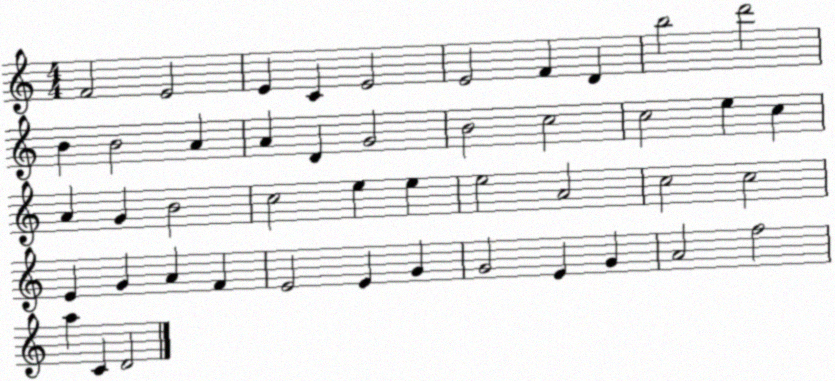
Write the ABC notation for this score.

X:1
T:
M:4/4
L:1/8
K:C
F4 E4 | E2 C2 E4 | E4 F2 D2 | b4 d'4 |
B2 B4 A2 | A2 D2 G4 | B4 c4 | c4 e2 c2 |
A2 G2 B4 | c4 e2 e2 | e4 A4 | c4 c4 |
E2 G2 A2 F2 | E4 E2 G2 | G4 E2 G2 | A4 f4 |
a2 C2 D4 |]